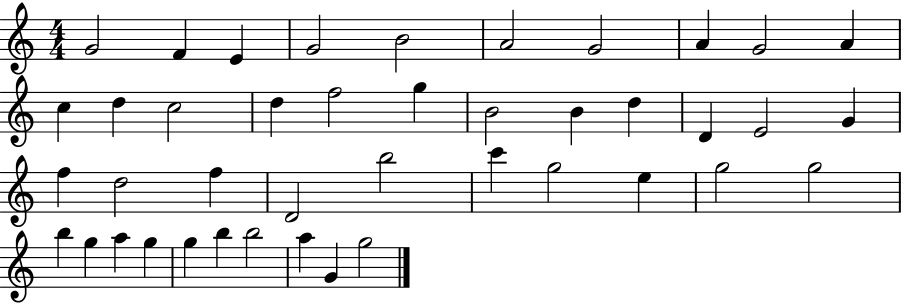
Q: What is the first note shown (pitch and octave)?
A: G4